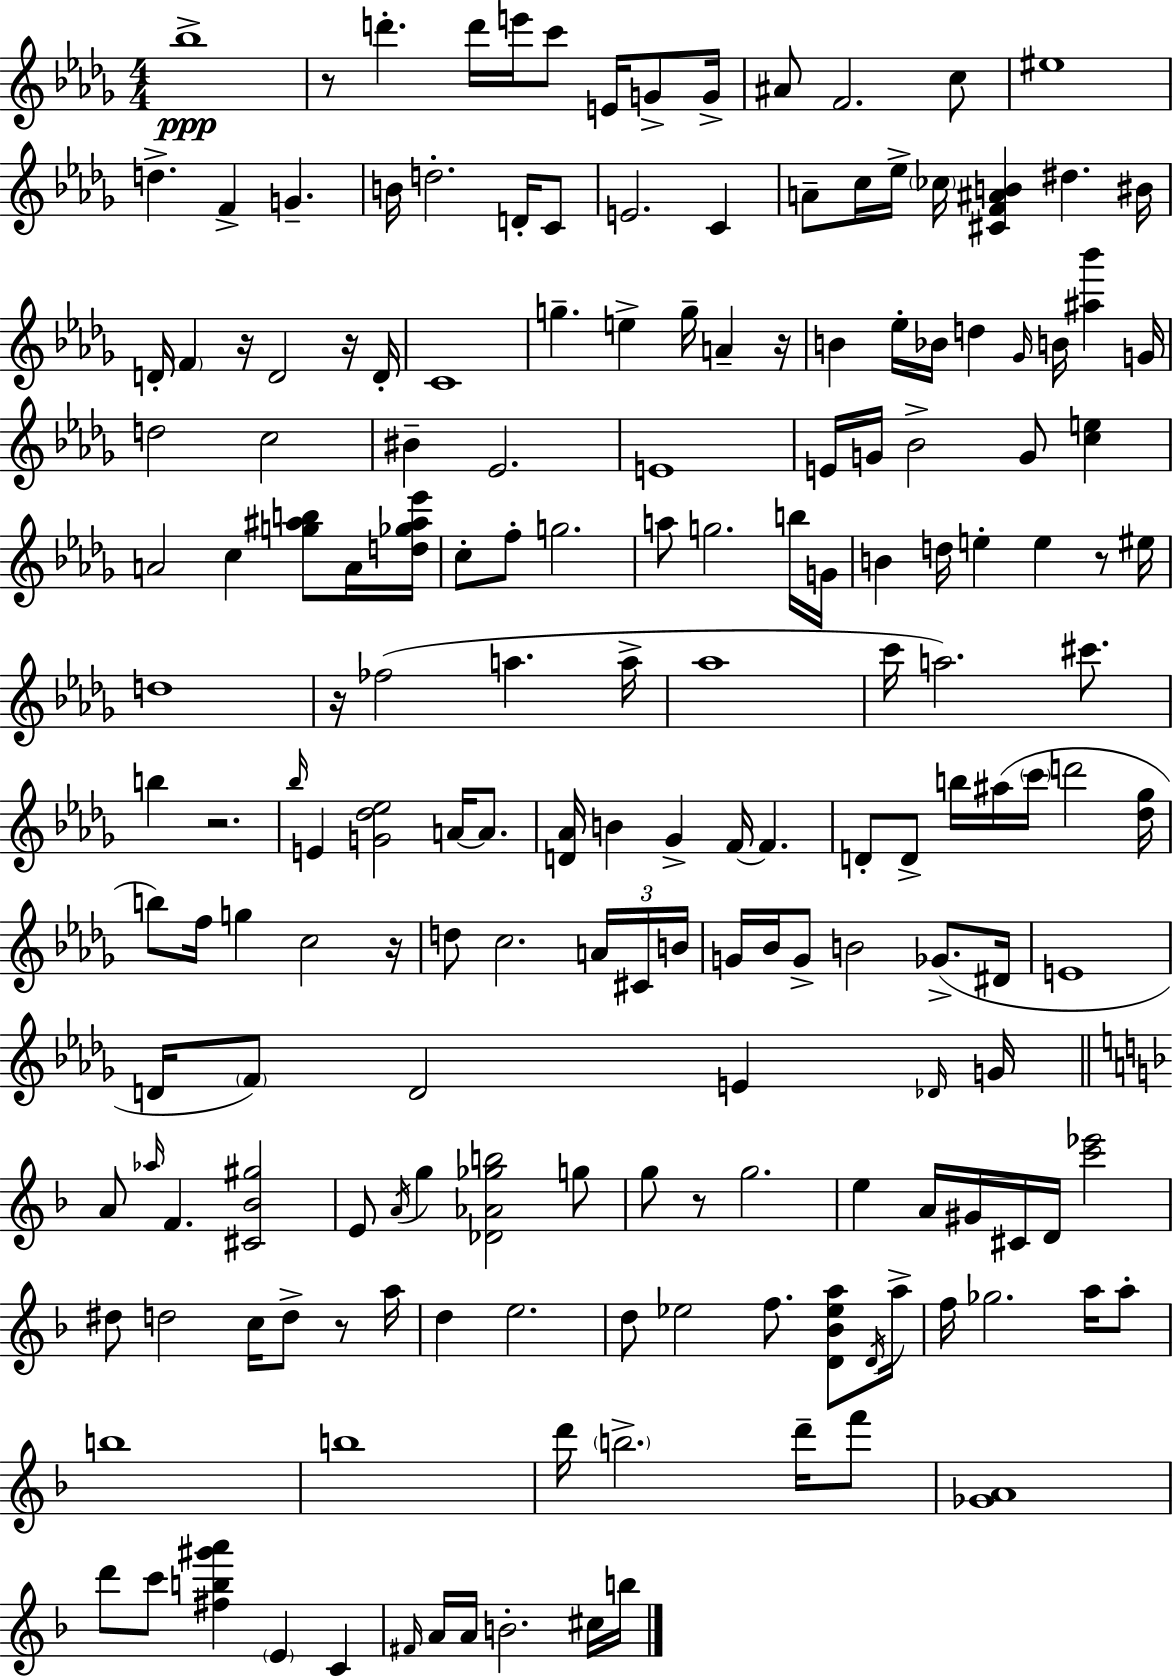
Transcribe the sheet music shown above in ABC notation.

X:1
T:
M:4/4
L:1/8
K:Bbm
!ppp!!accent!b8 | z .=d'3 =d'/2 =e'/2 c' =E/2 !accent!=G !accent!=G/2 | ^A F6 c | ^e8 |
!accent!=d3 !accent!F2 !tenuto!=G3 | =B/2 .=d6 .=D/2 C | =E6 C2 | !tenuto!=A c/2 !accent!e/2 _c/2 [^CF^A=B]2 ^d3 ^B/2 |
.=D/2 F2 z/2 =D4 z/2 .=D/2 | C8 | !tenuto!=g3 !accent!=e2 !tenuto!=g/2 !tenuto!=A2 z/2 | =B2 .e/2 _B/2 =d2 {G/2} =B/2 [^a_b']2 =G/2 |
=d4 c4 | !tenuto!^B2 E6 | =E8 | =E/2 =G/2 !accent!B4 =G [c=e]2 |
=A4 c2 [=g^a=b] =A/2 [=d_g^ae']/2 | .c .f =g6 | =a =g6 =b/2 =G/2 | =B2 =d/2 .=e2 =e2 z ^e/2 |
=d8 | z/2 (_f4 =a3 !accent!=a/2 | a8 | c'/2 =a6) ^c'3/2 |
=b2 z6 | {b/2} =E2 [=Gd_e]4 =A/2- =A3/2 | [=DA]/2 =B2 !accent!G2 F/2- F3 | .=D !accent!=D =b/2 (^a/2 c'/2 =d'4 [_dg]/2 |
=b) f/2 =g2 c4 z/2 | =d c6 (3=A/2 ^C/2 =B/2 | =G/2 B/2 !accent!=G =B4 (!accent!_G3/2 ^D/2 | =E8 |
=D/2 F) =D4 =E2 {_D/2} =G/2 ||
K:Dm
A {_a/2} F3 [^CB^g]4 | E {/A/2} g2 [_D_A_g=b]4 =g | g z g6 | e2 A/2 ^G/2 ^C/2 D/2 [=c'_e']4 |
^d =d4 c/2 !accent!=d z a/2 | d2 e6 | d _e4 f3/2 [DB_ea] {/D/2} !accent!a/2 | f/2 _g6 a/2 .a |
=b8 | =b8 | d'/2 !accent!=b6 !tenuto!d'/2 f' | [_GA]8 |
d' c' [^f=b^g'a']2 E2 C2 | {^F/2} A/2 A/2 .=B6 ^c/2 =b/2 |]